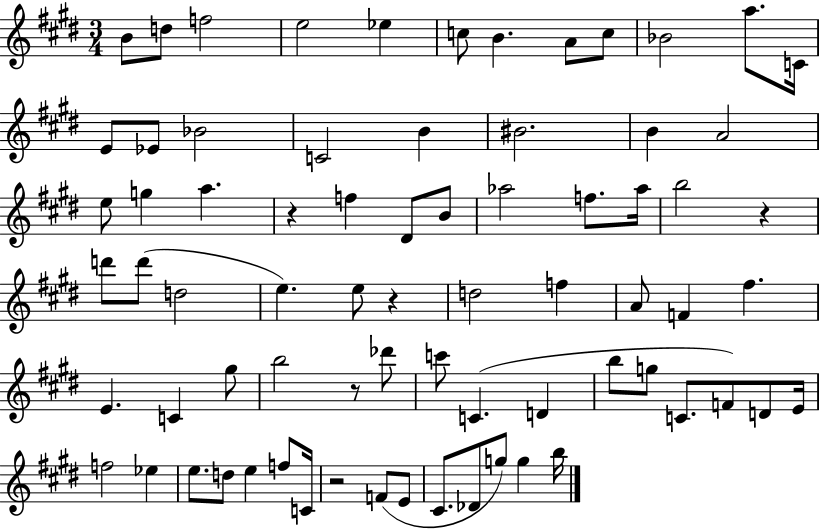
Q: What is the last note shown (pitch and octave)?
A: B5